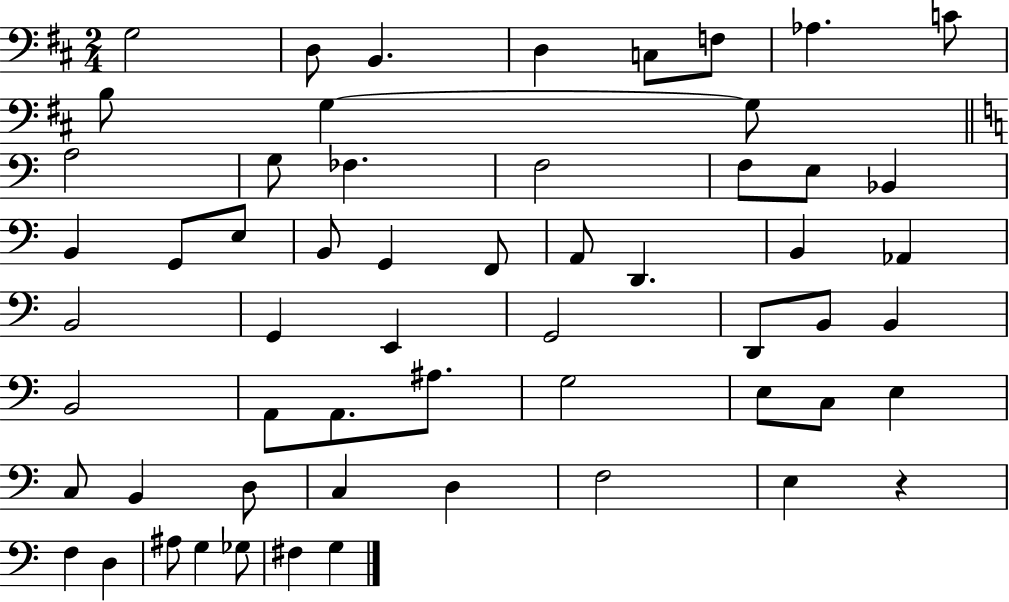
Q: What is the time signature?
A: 2/4